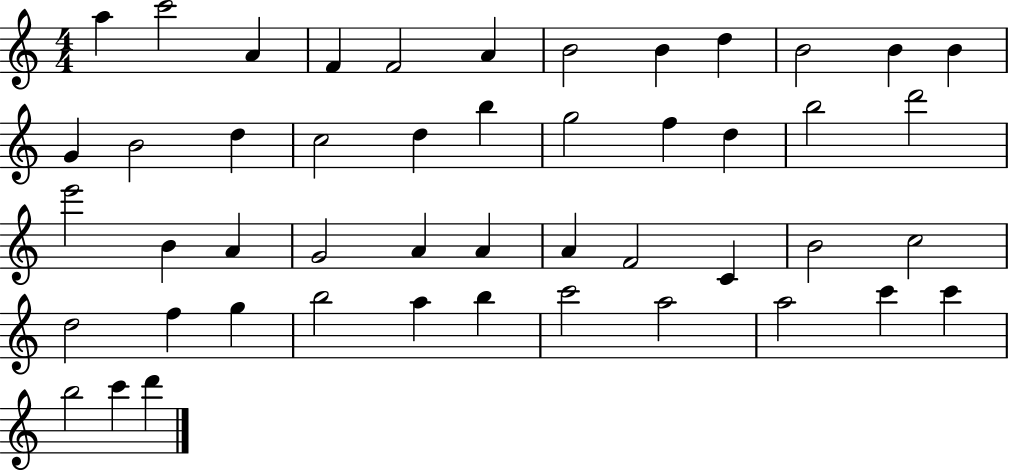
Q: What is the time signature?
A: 4/4